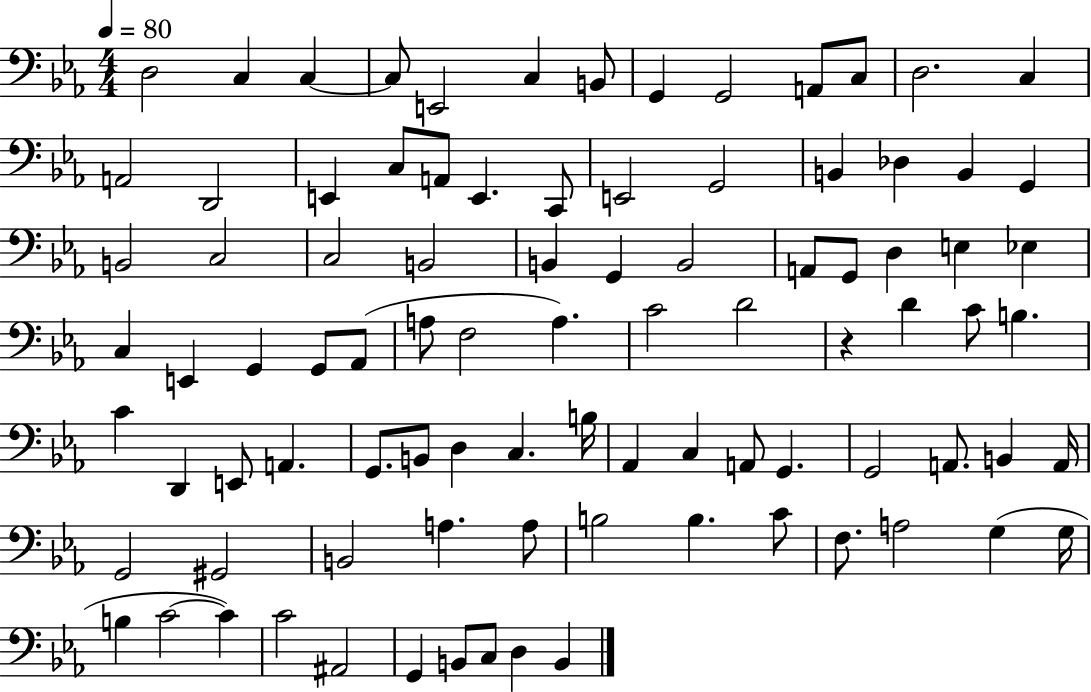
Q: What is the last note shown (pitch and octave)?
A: B2